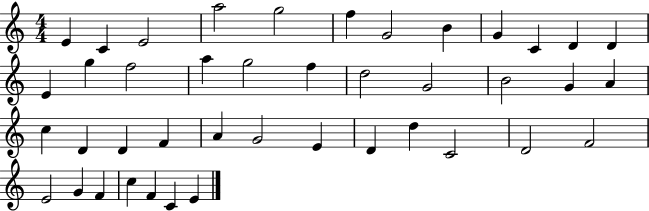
X:1
T:
M:4/4
L:1/8
K:C
E2 C2 E4 | a4 g4 | f2 G4 B2 | G2 C2 D2 D2 |
E2 g2 f4 | a2 g4 f2 | d4 G4 | B4 G2 A2 |
c2 D2 D2 F2 | A2 G4 E2 | D2 d2 C4 | D4 F4 |
E4 G2 F2 | c2 F2 C2 E2 |]